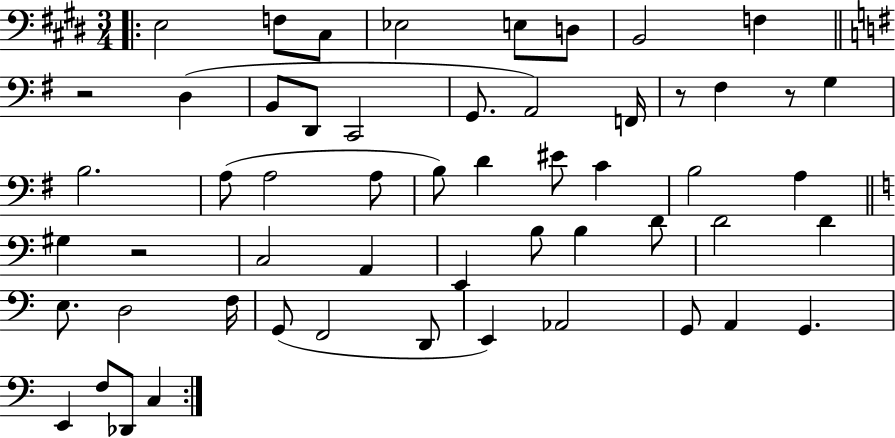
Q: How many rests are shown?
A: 4